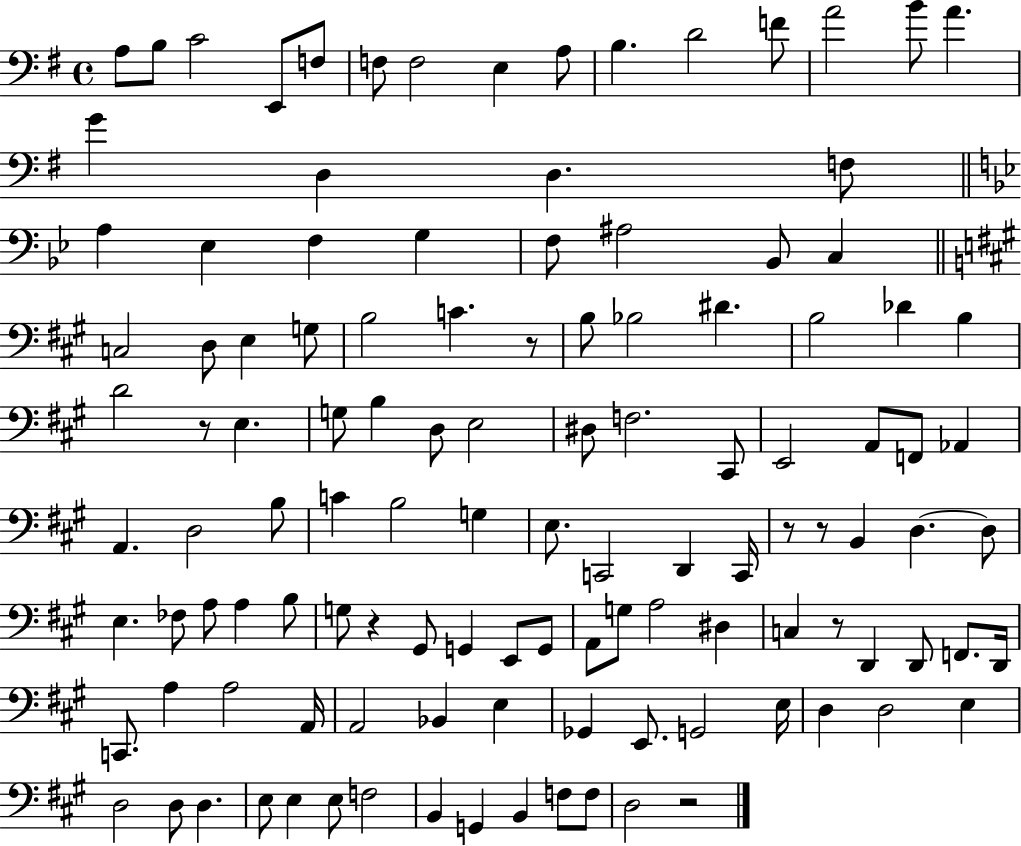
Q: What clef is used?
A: bass